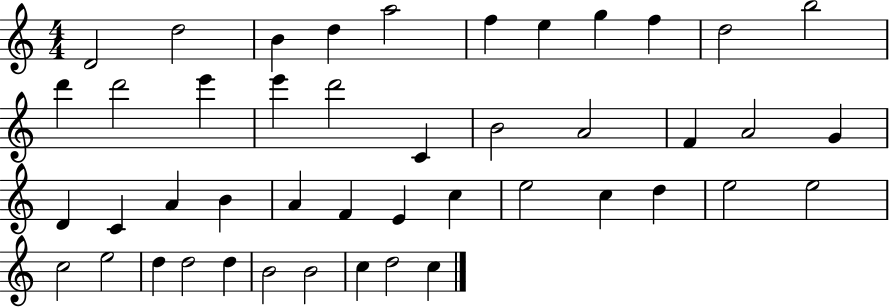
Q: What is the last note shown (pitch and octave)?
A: C5